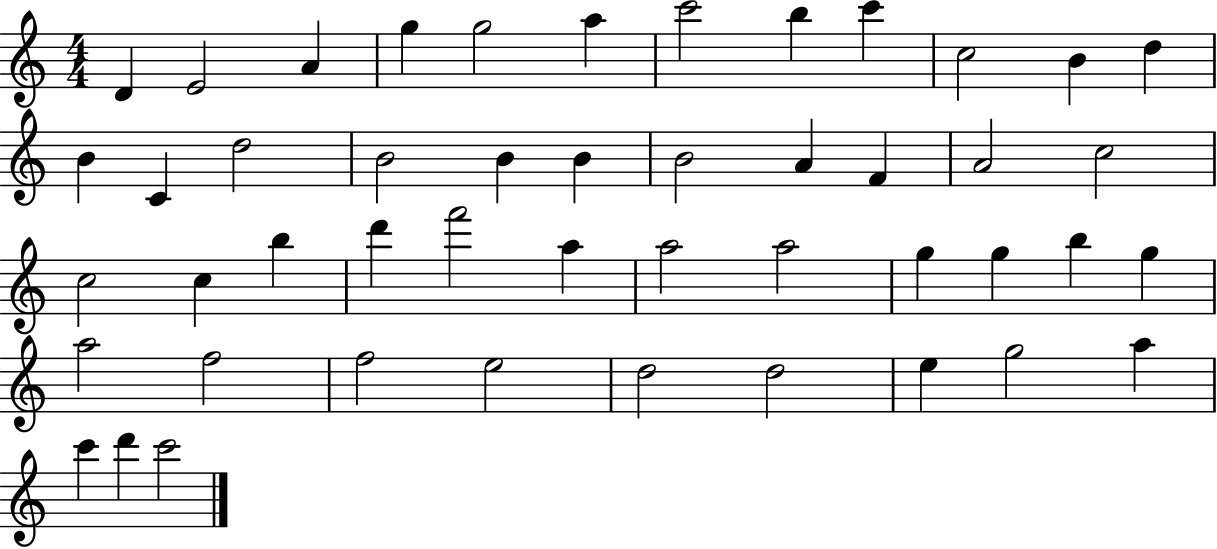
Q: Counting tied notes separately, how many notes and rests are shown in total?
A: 47